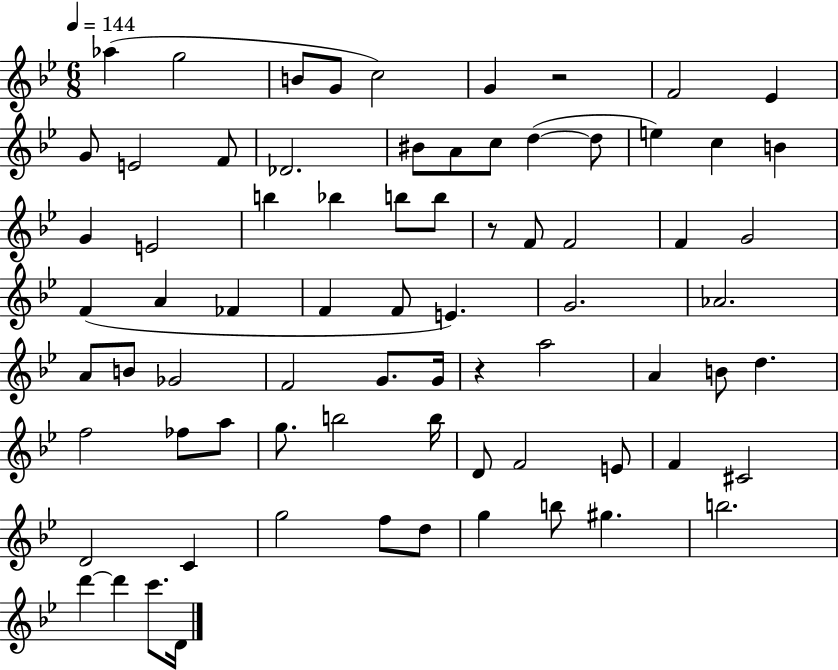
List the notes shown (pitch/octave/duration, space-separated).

Ab5/q G5/h B4/e G4/e C5/h G4/q R/h F4/h Eb4/q G4/e E4/h F4/e Db4/h. B#4/e A4/e C5/e D5/q D5/e E5/q C5/q B4/q G4/q E4/h B5/q Bb5/q B5/e B5/e R/e F4/e F4/h F4/q G4/h F4/q A4/q Fb4/q F4/q F4/e E4/q. G4/h. Ab4/h. A4/e B4/e Gb4/h F4/h G4/e. G4/s R/q A5/h A4/q B4/e D5/q. F5/h Fb5/e A5/e G5/e. B5/h B5/s D4/e F4/h E4/e F4/q C#4/h D4/h C4/q G5/h F5/e D5/e G5/q B5/e G#5/q. B5/h. D6/q D6/q C6/e. D4/s